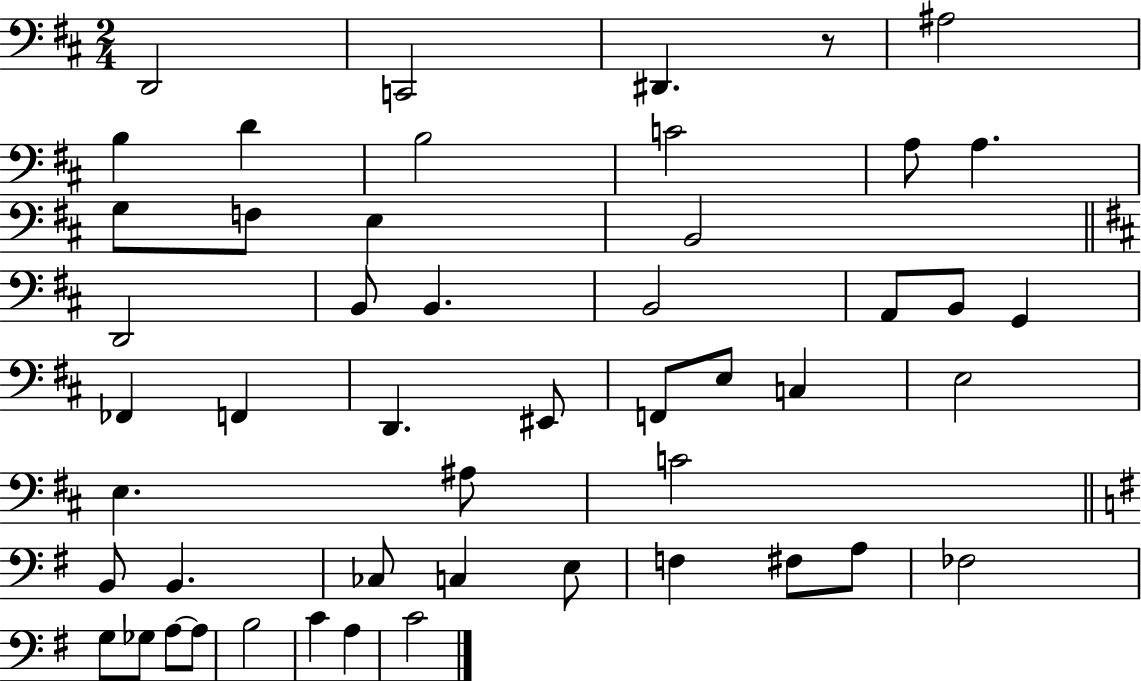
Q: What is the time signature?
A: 2/4